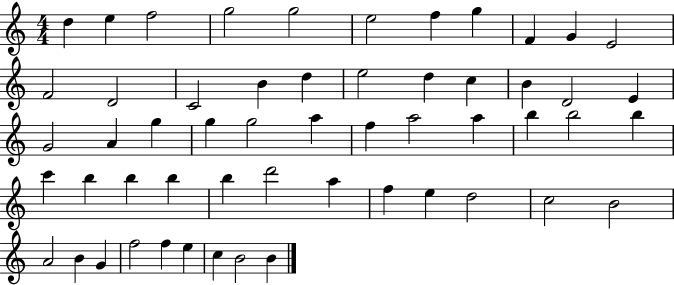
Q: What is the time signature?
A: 4/4